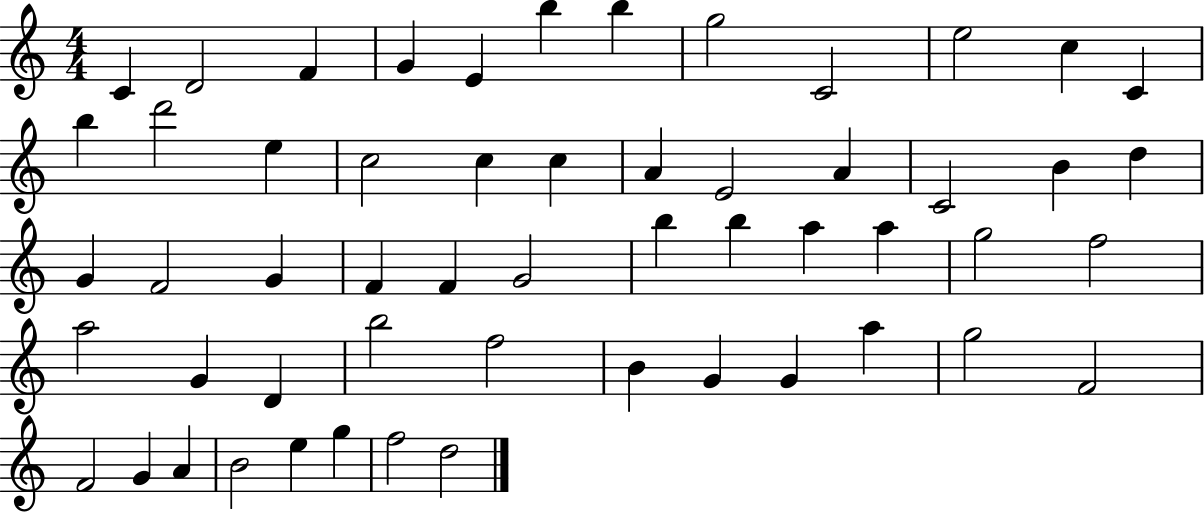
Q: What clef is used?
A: treble